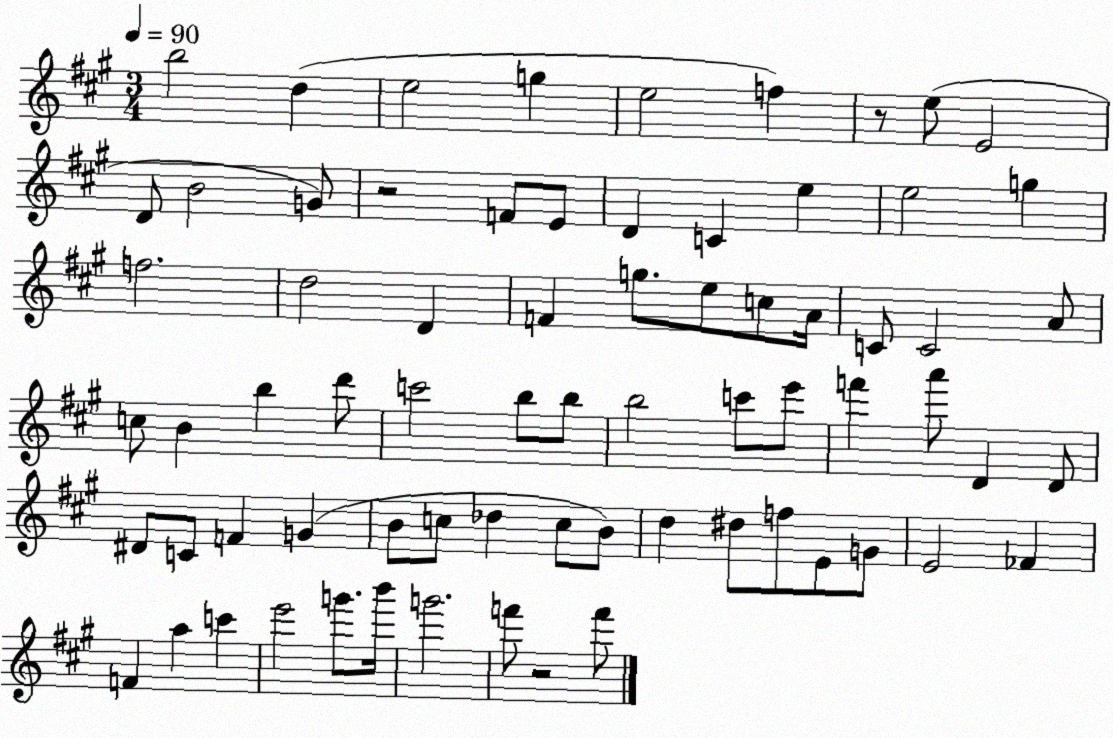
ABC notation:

X:1
T:
M:3/4
L:1/8
Q:1/4=90
K:A
b4 (d2 | e4 =g2 | e4 =f2) | z (e E4 |
D B4 =G) | z4 =F E | D2 =C2 e2 | e4 =g2 |
=f6 | d4 D2 | =F2 =g3/2 e =c A/2 | =C =C4 A |
=c B2 b2 d' | =c'4 b b | b4 =c' e' | =f'2 a' D2 D |
^D =C =F2 (=G2 | B =c _d2 =c B) | d2 ^d =f E =G | E4 _F2 |
=F2 a2 =c'2 | e'4 =g'3/2 b'/2 | =g'6 | =f' z4 =f' |]